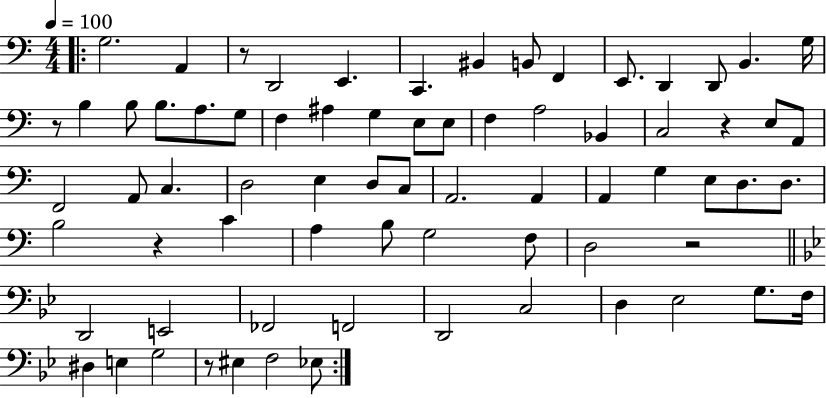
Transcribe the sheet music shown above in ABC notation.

X:1
T:
M:4/4
L:1/8
Q:1/4=100
K:C clef=bass
|: G,6 A,,2 | z D,,4 E,,3 | C,,3 ^B,,2 =B,, F,,2 | E,,3/2 D,,2 D,, B,,3 G,/2 |
z B,2 B, B,3/2 A,3/2 G, | F,2 ^A,2 G,2 E, E, | F,2 A,4 _B,,2 | C,4 z2 E, A,, |
F,,4 A,, C,3 | D,4 E,2 D, C, | A,,6 A,,2 | A,,2 G,2 E, D,3/2 D,3/2 |
B,4 z2 C2 | A,2 B, G,4 F, | D,4 z4 ||
K:Bb clef=bass
D,,4 =E,,4 | _F,,4 =F,,4 | D,,4 C,4 | D,2 E,4 G,3/2 F,/2 |
^D,2 =E,2 G,4 | z ^E,2 F,4 _E, :|